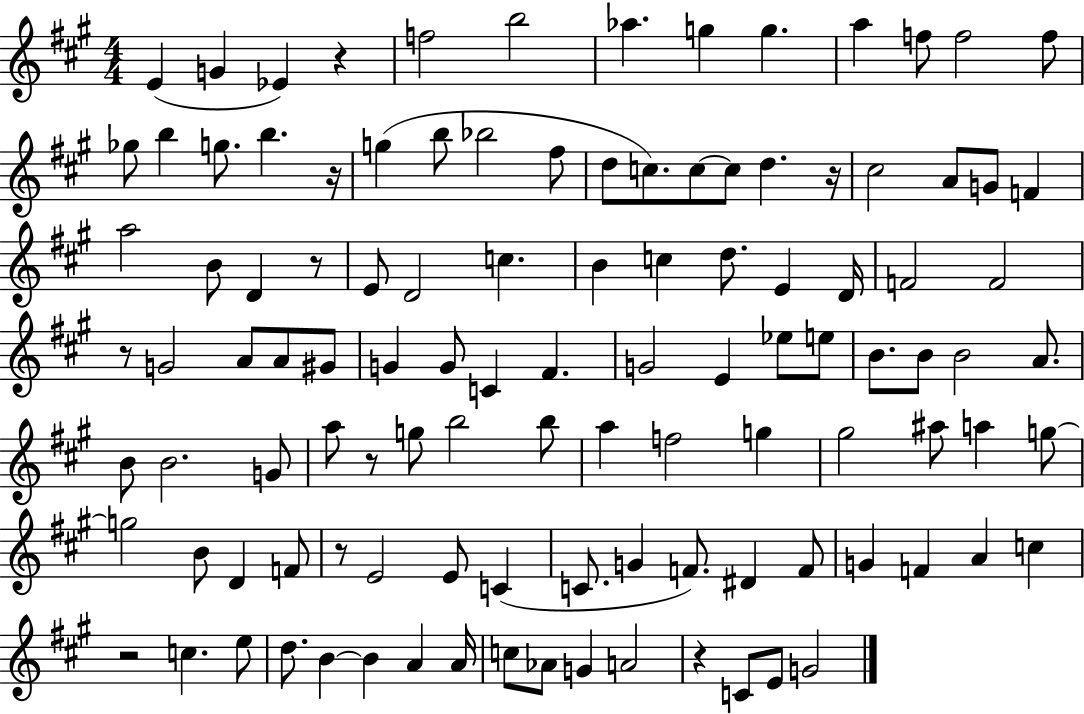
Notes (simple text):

E4/q G4/q Eb4/q R/q F5/h B5/h Ab5/q. G5/q G5/q. A5/q F5/e F5/h F5/e Gb5/e B5/q G5/e. B5/q. R/s G5/q B5/e Bb5/h F#5/e D5/e C5/e. C5/e C5/e D5/q. R/s C#5/h A4/e G4/e F4/q A5/h B4/e D4/q R/e E4/e D4/h C5/q. B4/q C5/q D5/e. E4/q D4/s F4/h F4/h R/e G4/h A4/e A4/e G#4/e G4/q G4/e C4/q F#4/q. G4/h E4/q Eb5/e E5/e B4/e. B4/e B4/h A4/e. B4/e B4/h. G4/e A5/e R/e G5/e B5/h B5/e A5/q F5/h G5/q G#5/h A#5/e A5/q G5/e G5/h B4/e D4/q F4/e R/e E4/h E4/e C4/q C4/e. G4/q F4/e. D#4/q F4/e G4/q F4/q A4/q C5/q R/h C5/q. E5/e D5/e. B4/q B4/q A4/q A4/s C5/e Ab4/e G4/q A4/h R/q C4/e E4/e G4/h